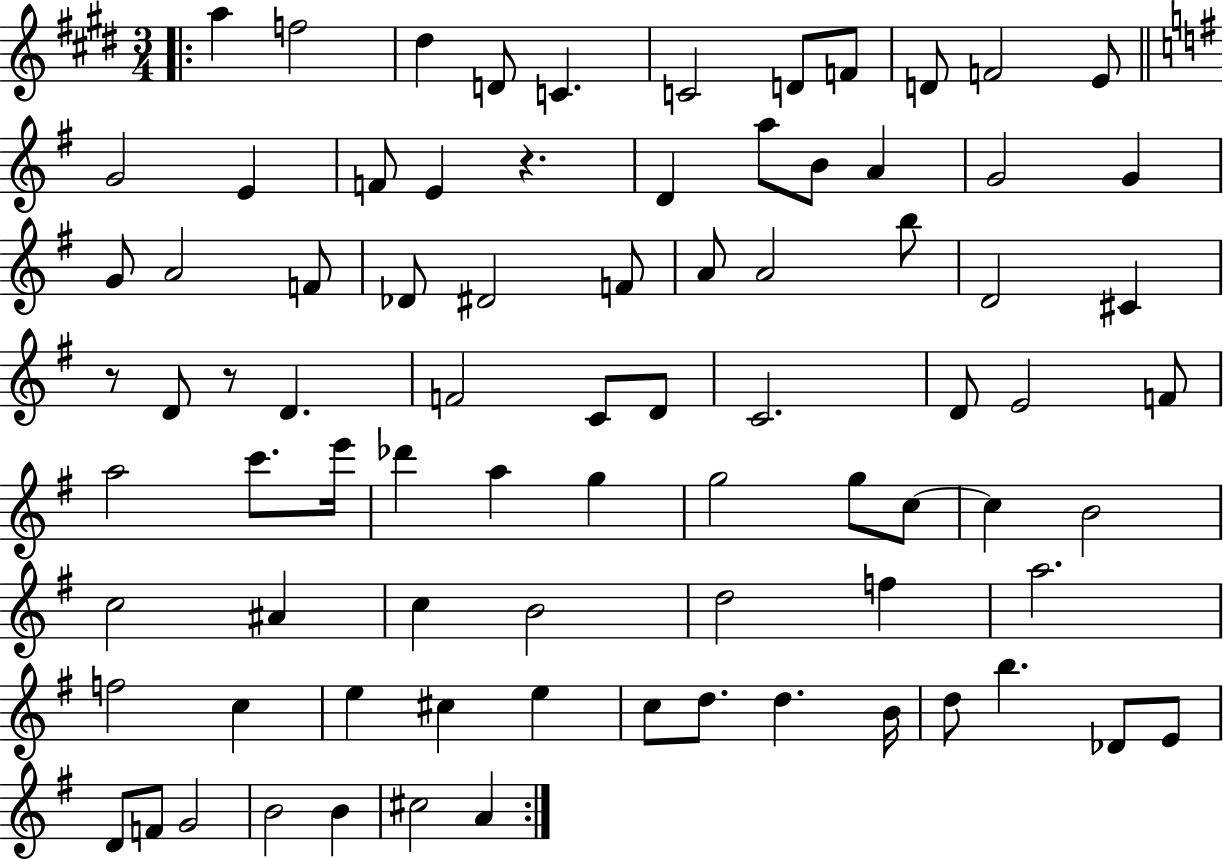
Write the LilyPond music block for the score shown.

{
  \clef treble
  \numericTimeSignature
  \time 3/4
  \key e \major
  \repeat volta 2 { \bar ".|:" a''4 f''2 | dis''4 d'8 c'4. | c'2 d'8 f'8 | d'8 f'2 e'8 | \break \bar "||" \break \key g \major g'2 e'4 | f'8 e'4 r4. | d'4 a''8 b'8 a'4 | g'2 g'4 | \break g'8 a'2 f'8 | des'8 dis'2 f'8 | a'8 a'2 b''8 | d'2 cis'4 | \break r8 d'8 r8 d'4. | f'2 c'8 d'8 | c'2. | d'8 e'2 f'8 | \break a''2 c'''8. e'''16 | des'''4 a''4 g''4 | g''2 g''8 c''8~ | c''4 b'2 | \break c''2 ais'4 | c''4 b'2 | d''2 f''4 | a''2. | \break f''2 c''4 | e''4 cis''4 e''4 | c''8 d''8. d''4. b'16 | d''8 b''4. des'8 e'8 | \break d'8 f'8 g'2 | b'2 b'4 | cis''2 a'4 | }
}